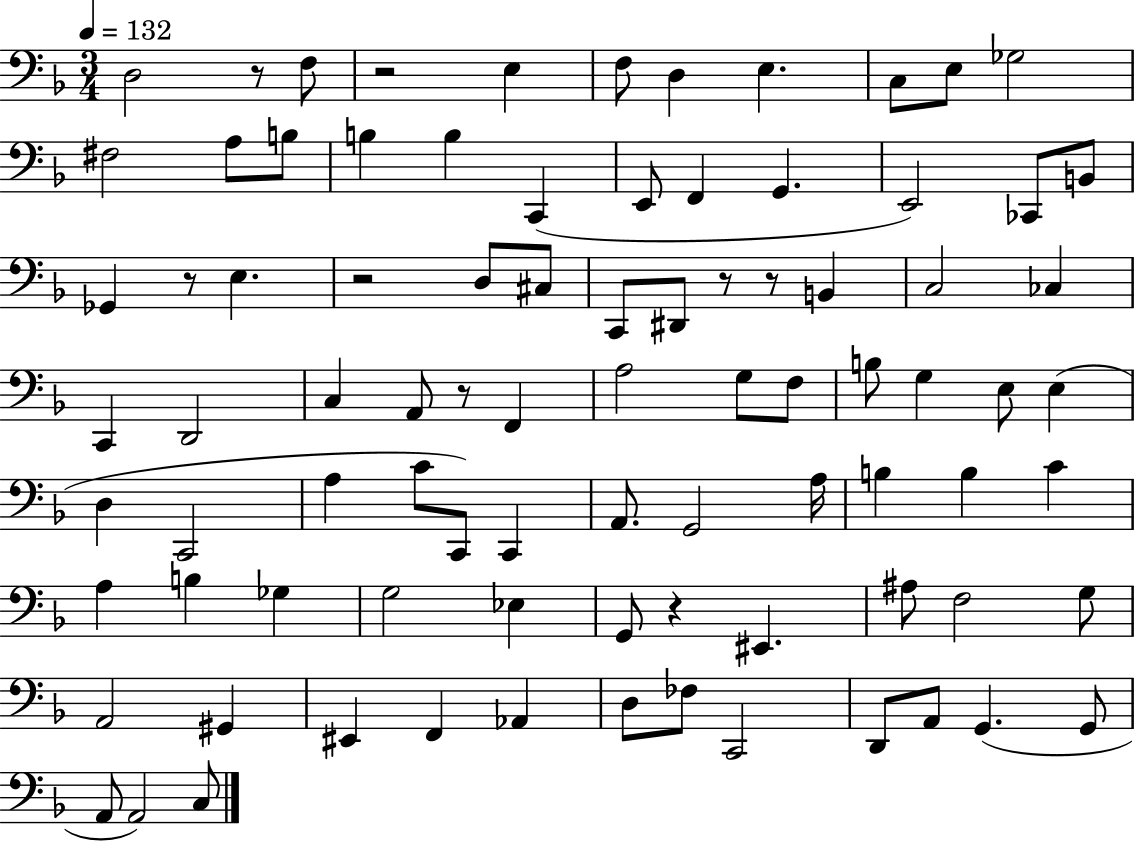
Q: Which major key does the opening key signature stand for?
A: F major